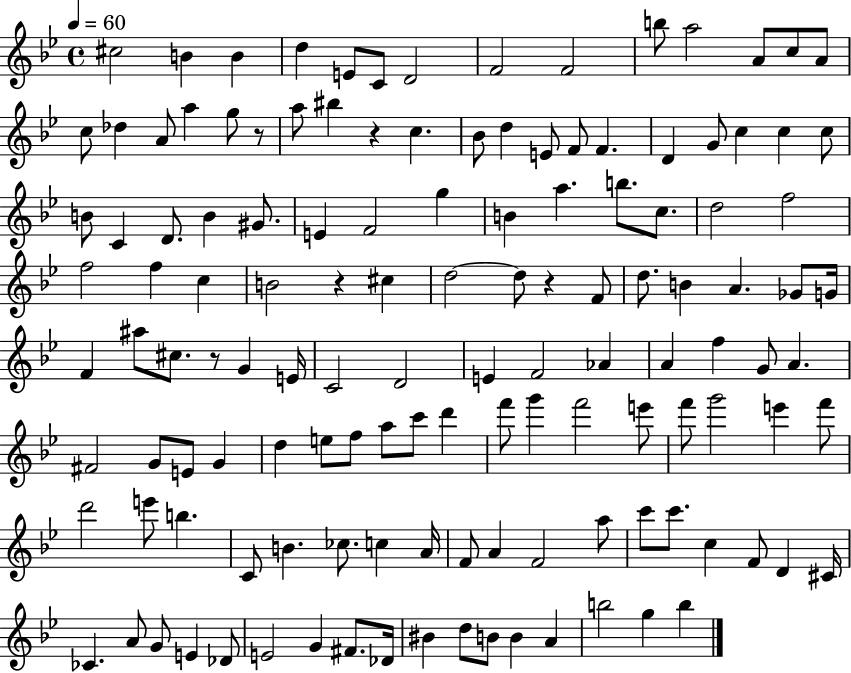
{
  \clef treble
  \time 4/4
  \defaultTimeSignature
  \key bes \major
  \tempo 4 = 60
  cis''2 b'4 b'4 | d''4 e'8 c'8 d'2 | f'2 f'2 | b''8 a''2 a'8 c''8 a'8 | \break c''8 des''4 a'8 a''4 g''8 r8 | a''8 bis''4 r4 c''4. | bes'8 d''4 e'8 f'8 f'4. | d'4 g'8 c''4 c''4 c''8 | \break b'8 c'4 d'8. b'4 gis'8. | e'4 f'2 g''4 | b'4 a''4. b''8. c''8. | d''2 f''2 | \break f''2 f''4 c''4 | b'2 r4 cis''4 | d''2~ d''8 r4 f'8 | d''8. b'4 a'4. ges'8 g'16 | \break f'4 ais''8 cis''8. r8 g'4 e'16 | c'2 d'2 | e'4 f'2 aes'4 | a'4 f''4 g'8 a'4. | \break fis'2 g'8 e'8 g'4 | d''4 e''8 f''8 a''8 c'''8 d'''4 | f'''8 g'''4 f'''2 e'''8 | f'''8 g'''2 e'''4 f'''8 | \break d'''2 e'''8 b''4. | c'8 b'4. ces''8. c''4 a'16 | f'8 a'4 f'2 a''8 | c'''8 c'''8. c''4 f'8 d'4 cis'16 | \break ces'4. a'8 g'8 e'4 des'8 | e'2 g'4 fis'8. des'16 | bis'4 d''8 b'8 b'4 a'4 | b''2 g''4 b''4 | \break \bar "|."
}